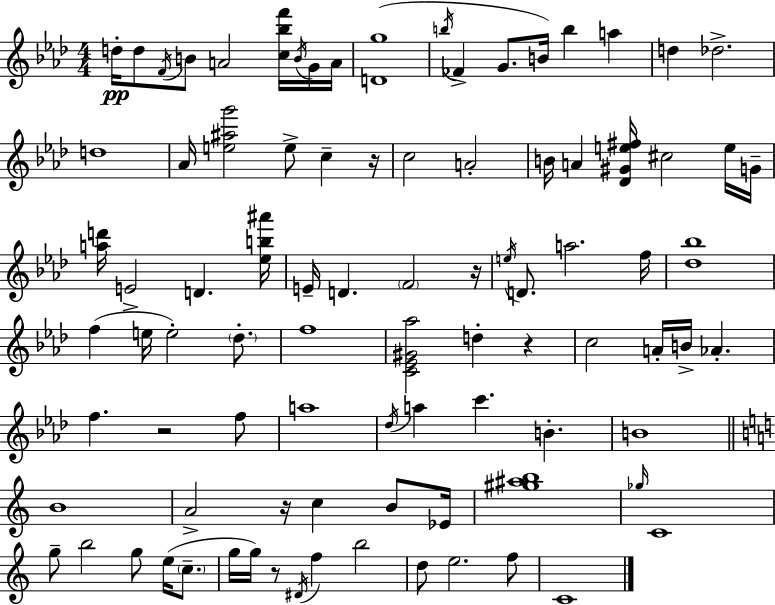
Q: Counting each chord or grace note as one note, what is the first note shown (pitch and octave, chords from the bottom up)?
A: D5